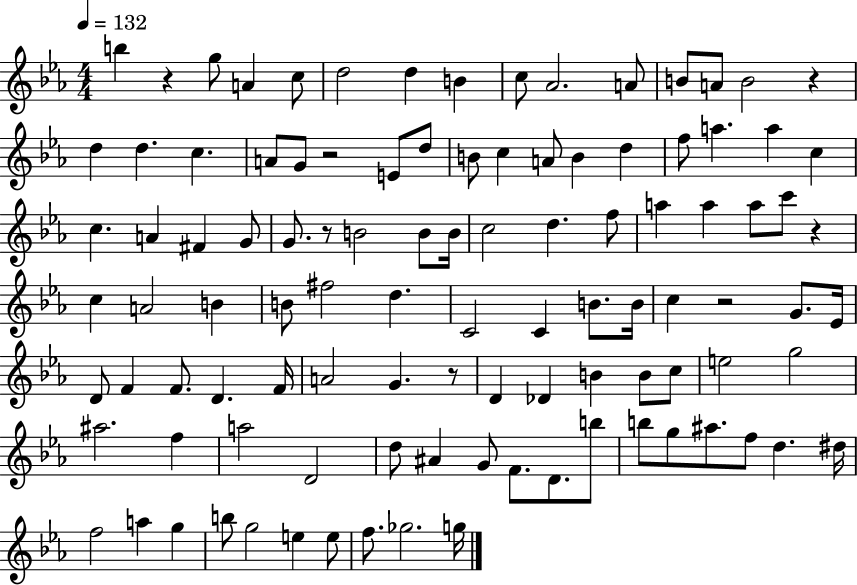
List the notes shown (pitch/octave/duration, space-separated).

B5/q R/q G5/e A4/q C5/e D5/h D5/q B4/q C5/e Ab4/h. A4/e B4/e A4/e B4/h R/q D5/q D5/q. C5/q. A4/e G4/e R/h E4/e D5/e B4/e C5/q A4/e B4/q D5/q F5/e A5/q. A5/q C5/q C5/q. A4/q F#4/q G4/e G4/e. R/e B4/h B4/e B4/s C5/h D5/q. F5/e A5/q A5/q A5/e C6/e R/q C5/q A4/h B4/q B4/e F#5/h D5/q. C4/h C4/q B4/e. B4/s C5/q R/h G4/e. Eb4/s D4/e F4/q F4/e. D4/q. F4/s A4/h G4/q. R/e D4/q Db4/q B4/q B4/e C5/e E5/h G5/h A#5/h. F5/q A5/h D4/h D5/e A#4/q G4/e F4/e. D4/e. B5/e B5/e G5/e A#5/e. F5/e D5/q. D#5/s F5/h A5/q G5/q B5/e G5/h E5/q E5/e F5/e. Gb5/h. G5/s